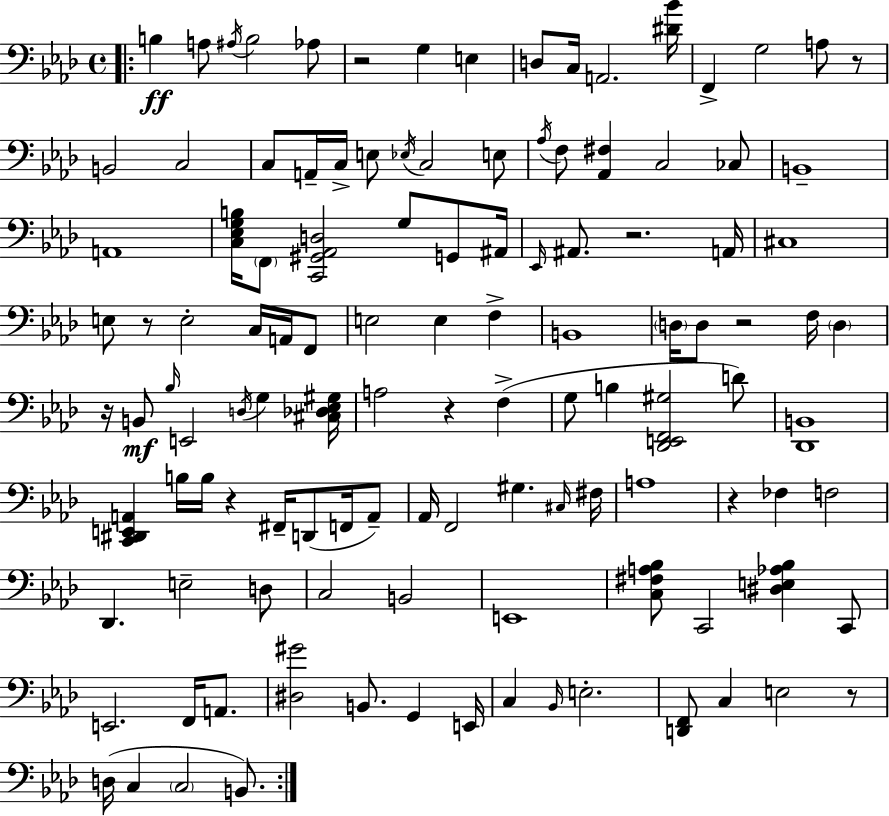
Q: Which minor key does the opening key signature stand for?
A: F minor